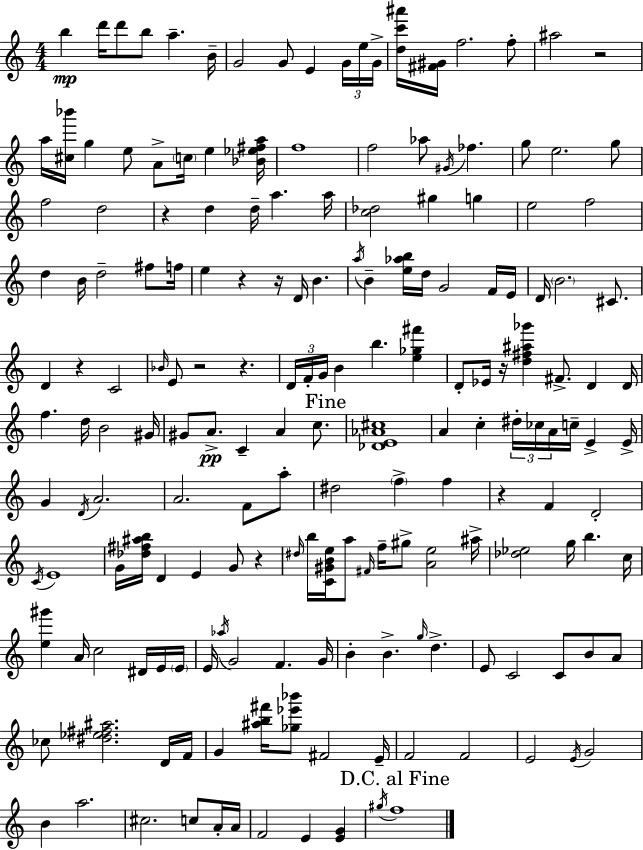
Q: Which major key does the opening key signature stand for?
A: C major